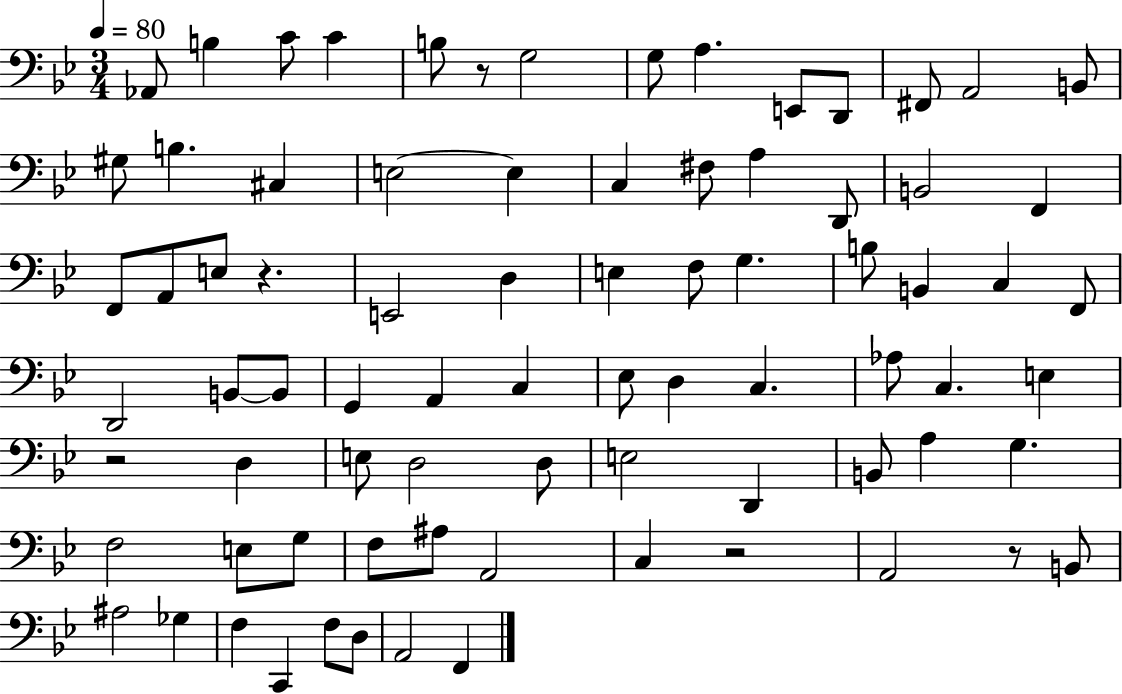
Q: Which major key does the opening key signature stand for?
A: Bb major